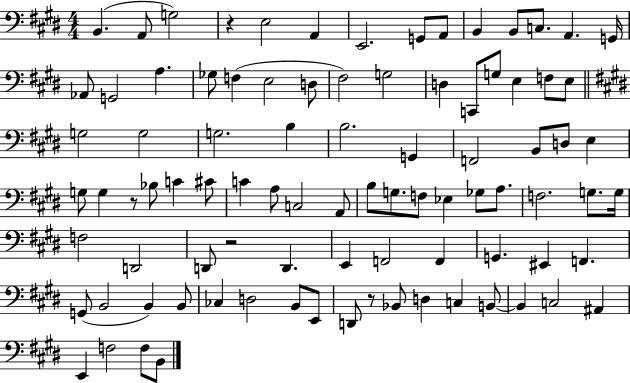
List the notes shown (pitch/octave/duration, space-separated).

B2/q. A2/e G3/h R/q E3/h A2/q E2/h. G2/e A2/e B2/q B2/e C3/e. A2/q. G2/s Ab2/e G2/h A3/q. Gb3/e F3/q E3/h D3/e F#3/h G3/h D3/q C2/e G3/e E3/q F3/e E3/e G3/h G3/h G3/h. B3/q B3/h. G2/q F2/h B2/e D3/e E3/q G3/e G3/q R/e Bb3/e C4/q C#4/e C4/q A3/e C3/h A2/e B3/e G3/e. F3/e Eb3/q Gb3/e A3/e. F3/h. G3/e. G3/s F3/h D2/h D2/e R/h D2/q. E2/q F2/h F2/q G2/q. E#2/q F2/q. G2/e B2/h B2/q B2/e Cb3/q D3/h B2/e E2/e D2/e R/e Bb2/e D3/q C3/q B2/e B2/q C3/h A#2/q E2/q F3/h F3/e B2/e